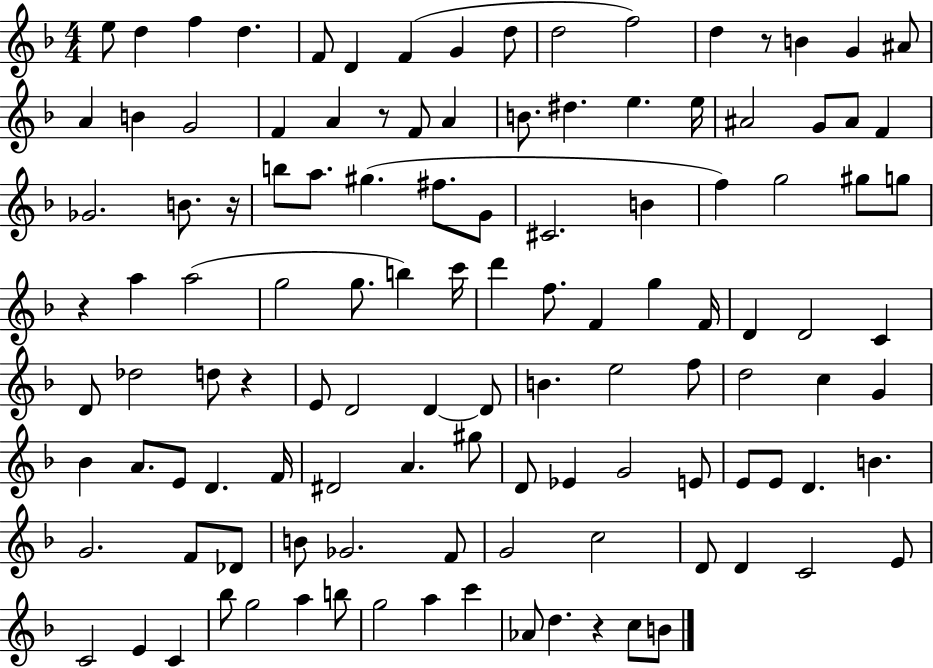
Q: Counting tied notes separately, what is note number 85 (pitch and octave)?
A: D4